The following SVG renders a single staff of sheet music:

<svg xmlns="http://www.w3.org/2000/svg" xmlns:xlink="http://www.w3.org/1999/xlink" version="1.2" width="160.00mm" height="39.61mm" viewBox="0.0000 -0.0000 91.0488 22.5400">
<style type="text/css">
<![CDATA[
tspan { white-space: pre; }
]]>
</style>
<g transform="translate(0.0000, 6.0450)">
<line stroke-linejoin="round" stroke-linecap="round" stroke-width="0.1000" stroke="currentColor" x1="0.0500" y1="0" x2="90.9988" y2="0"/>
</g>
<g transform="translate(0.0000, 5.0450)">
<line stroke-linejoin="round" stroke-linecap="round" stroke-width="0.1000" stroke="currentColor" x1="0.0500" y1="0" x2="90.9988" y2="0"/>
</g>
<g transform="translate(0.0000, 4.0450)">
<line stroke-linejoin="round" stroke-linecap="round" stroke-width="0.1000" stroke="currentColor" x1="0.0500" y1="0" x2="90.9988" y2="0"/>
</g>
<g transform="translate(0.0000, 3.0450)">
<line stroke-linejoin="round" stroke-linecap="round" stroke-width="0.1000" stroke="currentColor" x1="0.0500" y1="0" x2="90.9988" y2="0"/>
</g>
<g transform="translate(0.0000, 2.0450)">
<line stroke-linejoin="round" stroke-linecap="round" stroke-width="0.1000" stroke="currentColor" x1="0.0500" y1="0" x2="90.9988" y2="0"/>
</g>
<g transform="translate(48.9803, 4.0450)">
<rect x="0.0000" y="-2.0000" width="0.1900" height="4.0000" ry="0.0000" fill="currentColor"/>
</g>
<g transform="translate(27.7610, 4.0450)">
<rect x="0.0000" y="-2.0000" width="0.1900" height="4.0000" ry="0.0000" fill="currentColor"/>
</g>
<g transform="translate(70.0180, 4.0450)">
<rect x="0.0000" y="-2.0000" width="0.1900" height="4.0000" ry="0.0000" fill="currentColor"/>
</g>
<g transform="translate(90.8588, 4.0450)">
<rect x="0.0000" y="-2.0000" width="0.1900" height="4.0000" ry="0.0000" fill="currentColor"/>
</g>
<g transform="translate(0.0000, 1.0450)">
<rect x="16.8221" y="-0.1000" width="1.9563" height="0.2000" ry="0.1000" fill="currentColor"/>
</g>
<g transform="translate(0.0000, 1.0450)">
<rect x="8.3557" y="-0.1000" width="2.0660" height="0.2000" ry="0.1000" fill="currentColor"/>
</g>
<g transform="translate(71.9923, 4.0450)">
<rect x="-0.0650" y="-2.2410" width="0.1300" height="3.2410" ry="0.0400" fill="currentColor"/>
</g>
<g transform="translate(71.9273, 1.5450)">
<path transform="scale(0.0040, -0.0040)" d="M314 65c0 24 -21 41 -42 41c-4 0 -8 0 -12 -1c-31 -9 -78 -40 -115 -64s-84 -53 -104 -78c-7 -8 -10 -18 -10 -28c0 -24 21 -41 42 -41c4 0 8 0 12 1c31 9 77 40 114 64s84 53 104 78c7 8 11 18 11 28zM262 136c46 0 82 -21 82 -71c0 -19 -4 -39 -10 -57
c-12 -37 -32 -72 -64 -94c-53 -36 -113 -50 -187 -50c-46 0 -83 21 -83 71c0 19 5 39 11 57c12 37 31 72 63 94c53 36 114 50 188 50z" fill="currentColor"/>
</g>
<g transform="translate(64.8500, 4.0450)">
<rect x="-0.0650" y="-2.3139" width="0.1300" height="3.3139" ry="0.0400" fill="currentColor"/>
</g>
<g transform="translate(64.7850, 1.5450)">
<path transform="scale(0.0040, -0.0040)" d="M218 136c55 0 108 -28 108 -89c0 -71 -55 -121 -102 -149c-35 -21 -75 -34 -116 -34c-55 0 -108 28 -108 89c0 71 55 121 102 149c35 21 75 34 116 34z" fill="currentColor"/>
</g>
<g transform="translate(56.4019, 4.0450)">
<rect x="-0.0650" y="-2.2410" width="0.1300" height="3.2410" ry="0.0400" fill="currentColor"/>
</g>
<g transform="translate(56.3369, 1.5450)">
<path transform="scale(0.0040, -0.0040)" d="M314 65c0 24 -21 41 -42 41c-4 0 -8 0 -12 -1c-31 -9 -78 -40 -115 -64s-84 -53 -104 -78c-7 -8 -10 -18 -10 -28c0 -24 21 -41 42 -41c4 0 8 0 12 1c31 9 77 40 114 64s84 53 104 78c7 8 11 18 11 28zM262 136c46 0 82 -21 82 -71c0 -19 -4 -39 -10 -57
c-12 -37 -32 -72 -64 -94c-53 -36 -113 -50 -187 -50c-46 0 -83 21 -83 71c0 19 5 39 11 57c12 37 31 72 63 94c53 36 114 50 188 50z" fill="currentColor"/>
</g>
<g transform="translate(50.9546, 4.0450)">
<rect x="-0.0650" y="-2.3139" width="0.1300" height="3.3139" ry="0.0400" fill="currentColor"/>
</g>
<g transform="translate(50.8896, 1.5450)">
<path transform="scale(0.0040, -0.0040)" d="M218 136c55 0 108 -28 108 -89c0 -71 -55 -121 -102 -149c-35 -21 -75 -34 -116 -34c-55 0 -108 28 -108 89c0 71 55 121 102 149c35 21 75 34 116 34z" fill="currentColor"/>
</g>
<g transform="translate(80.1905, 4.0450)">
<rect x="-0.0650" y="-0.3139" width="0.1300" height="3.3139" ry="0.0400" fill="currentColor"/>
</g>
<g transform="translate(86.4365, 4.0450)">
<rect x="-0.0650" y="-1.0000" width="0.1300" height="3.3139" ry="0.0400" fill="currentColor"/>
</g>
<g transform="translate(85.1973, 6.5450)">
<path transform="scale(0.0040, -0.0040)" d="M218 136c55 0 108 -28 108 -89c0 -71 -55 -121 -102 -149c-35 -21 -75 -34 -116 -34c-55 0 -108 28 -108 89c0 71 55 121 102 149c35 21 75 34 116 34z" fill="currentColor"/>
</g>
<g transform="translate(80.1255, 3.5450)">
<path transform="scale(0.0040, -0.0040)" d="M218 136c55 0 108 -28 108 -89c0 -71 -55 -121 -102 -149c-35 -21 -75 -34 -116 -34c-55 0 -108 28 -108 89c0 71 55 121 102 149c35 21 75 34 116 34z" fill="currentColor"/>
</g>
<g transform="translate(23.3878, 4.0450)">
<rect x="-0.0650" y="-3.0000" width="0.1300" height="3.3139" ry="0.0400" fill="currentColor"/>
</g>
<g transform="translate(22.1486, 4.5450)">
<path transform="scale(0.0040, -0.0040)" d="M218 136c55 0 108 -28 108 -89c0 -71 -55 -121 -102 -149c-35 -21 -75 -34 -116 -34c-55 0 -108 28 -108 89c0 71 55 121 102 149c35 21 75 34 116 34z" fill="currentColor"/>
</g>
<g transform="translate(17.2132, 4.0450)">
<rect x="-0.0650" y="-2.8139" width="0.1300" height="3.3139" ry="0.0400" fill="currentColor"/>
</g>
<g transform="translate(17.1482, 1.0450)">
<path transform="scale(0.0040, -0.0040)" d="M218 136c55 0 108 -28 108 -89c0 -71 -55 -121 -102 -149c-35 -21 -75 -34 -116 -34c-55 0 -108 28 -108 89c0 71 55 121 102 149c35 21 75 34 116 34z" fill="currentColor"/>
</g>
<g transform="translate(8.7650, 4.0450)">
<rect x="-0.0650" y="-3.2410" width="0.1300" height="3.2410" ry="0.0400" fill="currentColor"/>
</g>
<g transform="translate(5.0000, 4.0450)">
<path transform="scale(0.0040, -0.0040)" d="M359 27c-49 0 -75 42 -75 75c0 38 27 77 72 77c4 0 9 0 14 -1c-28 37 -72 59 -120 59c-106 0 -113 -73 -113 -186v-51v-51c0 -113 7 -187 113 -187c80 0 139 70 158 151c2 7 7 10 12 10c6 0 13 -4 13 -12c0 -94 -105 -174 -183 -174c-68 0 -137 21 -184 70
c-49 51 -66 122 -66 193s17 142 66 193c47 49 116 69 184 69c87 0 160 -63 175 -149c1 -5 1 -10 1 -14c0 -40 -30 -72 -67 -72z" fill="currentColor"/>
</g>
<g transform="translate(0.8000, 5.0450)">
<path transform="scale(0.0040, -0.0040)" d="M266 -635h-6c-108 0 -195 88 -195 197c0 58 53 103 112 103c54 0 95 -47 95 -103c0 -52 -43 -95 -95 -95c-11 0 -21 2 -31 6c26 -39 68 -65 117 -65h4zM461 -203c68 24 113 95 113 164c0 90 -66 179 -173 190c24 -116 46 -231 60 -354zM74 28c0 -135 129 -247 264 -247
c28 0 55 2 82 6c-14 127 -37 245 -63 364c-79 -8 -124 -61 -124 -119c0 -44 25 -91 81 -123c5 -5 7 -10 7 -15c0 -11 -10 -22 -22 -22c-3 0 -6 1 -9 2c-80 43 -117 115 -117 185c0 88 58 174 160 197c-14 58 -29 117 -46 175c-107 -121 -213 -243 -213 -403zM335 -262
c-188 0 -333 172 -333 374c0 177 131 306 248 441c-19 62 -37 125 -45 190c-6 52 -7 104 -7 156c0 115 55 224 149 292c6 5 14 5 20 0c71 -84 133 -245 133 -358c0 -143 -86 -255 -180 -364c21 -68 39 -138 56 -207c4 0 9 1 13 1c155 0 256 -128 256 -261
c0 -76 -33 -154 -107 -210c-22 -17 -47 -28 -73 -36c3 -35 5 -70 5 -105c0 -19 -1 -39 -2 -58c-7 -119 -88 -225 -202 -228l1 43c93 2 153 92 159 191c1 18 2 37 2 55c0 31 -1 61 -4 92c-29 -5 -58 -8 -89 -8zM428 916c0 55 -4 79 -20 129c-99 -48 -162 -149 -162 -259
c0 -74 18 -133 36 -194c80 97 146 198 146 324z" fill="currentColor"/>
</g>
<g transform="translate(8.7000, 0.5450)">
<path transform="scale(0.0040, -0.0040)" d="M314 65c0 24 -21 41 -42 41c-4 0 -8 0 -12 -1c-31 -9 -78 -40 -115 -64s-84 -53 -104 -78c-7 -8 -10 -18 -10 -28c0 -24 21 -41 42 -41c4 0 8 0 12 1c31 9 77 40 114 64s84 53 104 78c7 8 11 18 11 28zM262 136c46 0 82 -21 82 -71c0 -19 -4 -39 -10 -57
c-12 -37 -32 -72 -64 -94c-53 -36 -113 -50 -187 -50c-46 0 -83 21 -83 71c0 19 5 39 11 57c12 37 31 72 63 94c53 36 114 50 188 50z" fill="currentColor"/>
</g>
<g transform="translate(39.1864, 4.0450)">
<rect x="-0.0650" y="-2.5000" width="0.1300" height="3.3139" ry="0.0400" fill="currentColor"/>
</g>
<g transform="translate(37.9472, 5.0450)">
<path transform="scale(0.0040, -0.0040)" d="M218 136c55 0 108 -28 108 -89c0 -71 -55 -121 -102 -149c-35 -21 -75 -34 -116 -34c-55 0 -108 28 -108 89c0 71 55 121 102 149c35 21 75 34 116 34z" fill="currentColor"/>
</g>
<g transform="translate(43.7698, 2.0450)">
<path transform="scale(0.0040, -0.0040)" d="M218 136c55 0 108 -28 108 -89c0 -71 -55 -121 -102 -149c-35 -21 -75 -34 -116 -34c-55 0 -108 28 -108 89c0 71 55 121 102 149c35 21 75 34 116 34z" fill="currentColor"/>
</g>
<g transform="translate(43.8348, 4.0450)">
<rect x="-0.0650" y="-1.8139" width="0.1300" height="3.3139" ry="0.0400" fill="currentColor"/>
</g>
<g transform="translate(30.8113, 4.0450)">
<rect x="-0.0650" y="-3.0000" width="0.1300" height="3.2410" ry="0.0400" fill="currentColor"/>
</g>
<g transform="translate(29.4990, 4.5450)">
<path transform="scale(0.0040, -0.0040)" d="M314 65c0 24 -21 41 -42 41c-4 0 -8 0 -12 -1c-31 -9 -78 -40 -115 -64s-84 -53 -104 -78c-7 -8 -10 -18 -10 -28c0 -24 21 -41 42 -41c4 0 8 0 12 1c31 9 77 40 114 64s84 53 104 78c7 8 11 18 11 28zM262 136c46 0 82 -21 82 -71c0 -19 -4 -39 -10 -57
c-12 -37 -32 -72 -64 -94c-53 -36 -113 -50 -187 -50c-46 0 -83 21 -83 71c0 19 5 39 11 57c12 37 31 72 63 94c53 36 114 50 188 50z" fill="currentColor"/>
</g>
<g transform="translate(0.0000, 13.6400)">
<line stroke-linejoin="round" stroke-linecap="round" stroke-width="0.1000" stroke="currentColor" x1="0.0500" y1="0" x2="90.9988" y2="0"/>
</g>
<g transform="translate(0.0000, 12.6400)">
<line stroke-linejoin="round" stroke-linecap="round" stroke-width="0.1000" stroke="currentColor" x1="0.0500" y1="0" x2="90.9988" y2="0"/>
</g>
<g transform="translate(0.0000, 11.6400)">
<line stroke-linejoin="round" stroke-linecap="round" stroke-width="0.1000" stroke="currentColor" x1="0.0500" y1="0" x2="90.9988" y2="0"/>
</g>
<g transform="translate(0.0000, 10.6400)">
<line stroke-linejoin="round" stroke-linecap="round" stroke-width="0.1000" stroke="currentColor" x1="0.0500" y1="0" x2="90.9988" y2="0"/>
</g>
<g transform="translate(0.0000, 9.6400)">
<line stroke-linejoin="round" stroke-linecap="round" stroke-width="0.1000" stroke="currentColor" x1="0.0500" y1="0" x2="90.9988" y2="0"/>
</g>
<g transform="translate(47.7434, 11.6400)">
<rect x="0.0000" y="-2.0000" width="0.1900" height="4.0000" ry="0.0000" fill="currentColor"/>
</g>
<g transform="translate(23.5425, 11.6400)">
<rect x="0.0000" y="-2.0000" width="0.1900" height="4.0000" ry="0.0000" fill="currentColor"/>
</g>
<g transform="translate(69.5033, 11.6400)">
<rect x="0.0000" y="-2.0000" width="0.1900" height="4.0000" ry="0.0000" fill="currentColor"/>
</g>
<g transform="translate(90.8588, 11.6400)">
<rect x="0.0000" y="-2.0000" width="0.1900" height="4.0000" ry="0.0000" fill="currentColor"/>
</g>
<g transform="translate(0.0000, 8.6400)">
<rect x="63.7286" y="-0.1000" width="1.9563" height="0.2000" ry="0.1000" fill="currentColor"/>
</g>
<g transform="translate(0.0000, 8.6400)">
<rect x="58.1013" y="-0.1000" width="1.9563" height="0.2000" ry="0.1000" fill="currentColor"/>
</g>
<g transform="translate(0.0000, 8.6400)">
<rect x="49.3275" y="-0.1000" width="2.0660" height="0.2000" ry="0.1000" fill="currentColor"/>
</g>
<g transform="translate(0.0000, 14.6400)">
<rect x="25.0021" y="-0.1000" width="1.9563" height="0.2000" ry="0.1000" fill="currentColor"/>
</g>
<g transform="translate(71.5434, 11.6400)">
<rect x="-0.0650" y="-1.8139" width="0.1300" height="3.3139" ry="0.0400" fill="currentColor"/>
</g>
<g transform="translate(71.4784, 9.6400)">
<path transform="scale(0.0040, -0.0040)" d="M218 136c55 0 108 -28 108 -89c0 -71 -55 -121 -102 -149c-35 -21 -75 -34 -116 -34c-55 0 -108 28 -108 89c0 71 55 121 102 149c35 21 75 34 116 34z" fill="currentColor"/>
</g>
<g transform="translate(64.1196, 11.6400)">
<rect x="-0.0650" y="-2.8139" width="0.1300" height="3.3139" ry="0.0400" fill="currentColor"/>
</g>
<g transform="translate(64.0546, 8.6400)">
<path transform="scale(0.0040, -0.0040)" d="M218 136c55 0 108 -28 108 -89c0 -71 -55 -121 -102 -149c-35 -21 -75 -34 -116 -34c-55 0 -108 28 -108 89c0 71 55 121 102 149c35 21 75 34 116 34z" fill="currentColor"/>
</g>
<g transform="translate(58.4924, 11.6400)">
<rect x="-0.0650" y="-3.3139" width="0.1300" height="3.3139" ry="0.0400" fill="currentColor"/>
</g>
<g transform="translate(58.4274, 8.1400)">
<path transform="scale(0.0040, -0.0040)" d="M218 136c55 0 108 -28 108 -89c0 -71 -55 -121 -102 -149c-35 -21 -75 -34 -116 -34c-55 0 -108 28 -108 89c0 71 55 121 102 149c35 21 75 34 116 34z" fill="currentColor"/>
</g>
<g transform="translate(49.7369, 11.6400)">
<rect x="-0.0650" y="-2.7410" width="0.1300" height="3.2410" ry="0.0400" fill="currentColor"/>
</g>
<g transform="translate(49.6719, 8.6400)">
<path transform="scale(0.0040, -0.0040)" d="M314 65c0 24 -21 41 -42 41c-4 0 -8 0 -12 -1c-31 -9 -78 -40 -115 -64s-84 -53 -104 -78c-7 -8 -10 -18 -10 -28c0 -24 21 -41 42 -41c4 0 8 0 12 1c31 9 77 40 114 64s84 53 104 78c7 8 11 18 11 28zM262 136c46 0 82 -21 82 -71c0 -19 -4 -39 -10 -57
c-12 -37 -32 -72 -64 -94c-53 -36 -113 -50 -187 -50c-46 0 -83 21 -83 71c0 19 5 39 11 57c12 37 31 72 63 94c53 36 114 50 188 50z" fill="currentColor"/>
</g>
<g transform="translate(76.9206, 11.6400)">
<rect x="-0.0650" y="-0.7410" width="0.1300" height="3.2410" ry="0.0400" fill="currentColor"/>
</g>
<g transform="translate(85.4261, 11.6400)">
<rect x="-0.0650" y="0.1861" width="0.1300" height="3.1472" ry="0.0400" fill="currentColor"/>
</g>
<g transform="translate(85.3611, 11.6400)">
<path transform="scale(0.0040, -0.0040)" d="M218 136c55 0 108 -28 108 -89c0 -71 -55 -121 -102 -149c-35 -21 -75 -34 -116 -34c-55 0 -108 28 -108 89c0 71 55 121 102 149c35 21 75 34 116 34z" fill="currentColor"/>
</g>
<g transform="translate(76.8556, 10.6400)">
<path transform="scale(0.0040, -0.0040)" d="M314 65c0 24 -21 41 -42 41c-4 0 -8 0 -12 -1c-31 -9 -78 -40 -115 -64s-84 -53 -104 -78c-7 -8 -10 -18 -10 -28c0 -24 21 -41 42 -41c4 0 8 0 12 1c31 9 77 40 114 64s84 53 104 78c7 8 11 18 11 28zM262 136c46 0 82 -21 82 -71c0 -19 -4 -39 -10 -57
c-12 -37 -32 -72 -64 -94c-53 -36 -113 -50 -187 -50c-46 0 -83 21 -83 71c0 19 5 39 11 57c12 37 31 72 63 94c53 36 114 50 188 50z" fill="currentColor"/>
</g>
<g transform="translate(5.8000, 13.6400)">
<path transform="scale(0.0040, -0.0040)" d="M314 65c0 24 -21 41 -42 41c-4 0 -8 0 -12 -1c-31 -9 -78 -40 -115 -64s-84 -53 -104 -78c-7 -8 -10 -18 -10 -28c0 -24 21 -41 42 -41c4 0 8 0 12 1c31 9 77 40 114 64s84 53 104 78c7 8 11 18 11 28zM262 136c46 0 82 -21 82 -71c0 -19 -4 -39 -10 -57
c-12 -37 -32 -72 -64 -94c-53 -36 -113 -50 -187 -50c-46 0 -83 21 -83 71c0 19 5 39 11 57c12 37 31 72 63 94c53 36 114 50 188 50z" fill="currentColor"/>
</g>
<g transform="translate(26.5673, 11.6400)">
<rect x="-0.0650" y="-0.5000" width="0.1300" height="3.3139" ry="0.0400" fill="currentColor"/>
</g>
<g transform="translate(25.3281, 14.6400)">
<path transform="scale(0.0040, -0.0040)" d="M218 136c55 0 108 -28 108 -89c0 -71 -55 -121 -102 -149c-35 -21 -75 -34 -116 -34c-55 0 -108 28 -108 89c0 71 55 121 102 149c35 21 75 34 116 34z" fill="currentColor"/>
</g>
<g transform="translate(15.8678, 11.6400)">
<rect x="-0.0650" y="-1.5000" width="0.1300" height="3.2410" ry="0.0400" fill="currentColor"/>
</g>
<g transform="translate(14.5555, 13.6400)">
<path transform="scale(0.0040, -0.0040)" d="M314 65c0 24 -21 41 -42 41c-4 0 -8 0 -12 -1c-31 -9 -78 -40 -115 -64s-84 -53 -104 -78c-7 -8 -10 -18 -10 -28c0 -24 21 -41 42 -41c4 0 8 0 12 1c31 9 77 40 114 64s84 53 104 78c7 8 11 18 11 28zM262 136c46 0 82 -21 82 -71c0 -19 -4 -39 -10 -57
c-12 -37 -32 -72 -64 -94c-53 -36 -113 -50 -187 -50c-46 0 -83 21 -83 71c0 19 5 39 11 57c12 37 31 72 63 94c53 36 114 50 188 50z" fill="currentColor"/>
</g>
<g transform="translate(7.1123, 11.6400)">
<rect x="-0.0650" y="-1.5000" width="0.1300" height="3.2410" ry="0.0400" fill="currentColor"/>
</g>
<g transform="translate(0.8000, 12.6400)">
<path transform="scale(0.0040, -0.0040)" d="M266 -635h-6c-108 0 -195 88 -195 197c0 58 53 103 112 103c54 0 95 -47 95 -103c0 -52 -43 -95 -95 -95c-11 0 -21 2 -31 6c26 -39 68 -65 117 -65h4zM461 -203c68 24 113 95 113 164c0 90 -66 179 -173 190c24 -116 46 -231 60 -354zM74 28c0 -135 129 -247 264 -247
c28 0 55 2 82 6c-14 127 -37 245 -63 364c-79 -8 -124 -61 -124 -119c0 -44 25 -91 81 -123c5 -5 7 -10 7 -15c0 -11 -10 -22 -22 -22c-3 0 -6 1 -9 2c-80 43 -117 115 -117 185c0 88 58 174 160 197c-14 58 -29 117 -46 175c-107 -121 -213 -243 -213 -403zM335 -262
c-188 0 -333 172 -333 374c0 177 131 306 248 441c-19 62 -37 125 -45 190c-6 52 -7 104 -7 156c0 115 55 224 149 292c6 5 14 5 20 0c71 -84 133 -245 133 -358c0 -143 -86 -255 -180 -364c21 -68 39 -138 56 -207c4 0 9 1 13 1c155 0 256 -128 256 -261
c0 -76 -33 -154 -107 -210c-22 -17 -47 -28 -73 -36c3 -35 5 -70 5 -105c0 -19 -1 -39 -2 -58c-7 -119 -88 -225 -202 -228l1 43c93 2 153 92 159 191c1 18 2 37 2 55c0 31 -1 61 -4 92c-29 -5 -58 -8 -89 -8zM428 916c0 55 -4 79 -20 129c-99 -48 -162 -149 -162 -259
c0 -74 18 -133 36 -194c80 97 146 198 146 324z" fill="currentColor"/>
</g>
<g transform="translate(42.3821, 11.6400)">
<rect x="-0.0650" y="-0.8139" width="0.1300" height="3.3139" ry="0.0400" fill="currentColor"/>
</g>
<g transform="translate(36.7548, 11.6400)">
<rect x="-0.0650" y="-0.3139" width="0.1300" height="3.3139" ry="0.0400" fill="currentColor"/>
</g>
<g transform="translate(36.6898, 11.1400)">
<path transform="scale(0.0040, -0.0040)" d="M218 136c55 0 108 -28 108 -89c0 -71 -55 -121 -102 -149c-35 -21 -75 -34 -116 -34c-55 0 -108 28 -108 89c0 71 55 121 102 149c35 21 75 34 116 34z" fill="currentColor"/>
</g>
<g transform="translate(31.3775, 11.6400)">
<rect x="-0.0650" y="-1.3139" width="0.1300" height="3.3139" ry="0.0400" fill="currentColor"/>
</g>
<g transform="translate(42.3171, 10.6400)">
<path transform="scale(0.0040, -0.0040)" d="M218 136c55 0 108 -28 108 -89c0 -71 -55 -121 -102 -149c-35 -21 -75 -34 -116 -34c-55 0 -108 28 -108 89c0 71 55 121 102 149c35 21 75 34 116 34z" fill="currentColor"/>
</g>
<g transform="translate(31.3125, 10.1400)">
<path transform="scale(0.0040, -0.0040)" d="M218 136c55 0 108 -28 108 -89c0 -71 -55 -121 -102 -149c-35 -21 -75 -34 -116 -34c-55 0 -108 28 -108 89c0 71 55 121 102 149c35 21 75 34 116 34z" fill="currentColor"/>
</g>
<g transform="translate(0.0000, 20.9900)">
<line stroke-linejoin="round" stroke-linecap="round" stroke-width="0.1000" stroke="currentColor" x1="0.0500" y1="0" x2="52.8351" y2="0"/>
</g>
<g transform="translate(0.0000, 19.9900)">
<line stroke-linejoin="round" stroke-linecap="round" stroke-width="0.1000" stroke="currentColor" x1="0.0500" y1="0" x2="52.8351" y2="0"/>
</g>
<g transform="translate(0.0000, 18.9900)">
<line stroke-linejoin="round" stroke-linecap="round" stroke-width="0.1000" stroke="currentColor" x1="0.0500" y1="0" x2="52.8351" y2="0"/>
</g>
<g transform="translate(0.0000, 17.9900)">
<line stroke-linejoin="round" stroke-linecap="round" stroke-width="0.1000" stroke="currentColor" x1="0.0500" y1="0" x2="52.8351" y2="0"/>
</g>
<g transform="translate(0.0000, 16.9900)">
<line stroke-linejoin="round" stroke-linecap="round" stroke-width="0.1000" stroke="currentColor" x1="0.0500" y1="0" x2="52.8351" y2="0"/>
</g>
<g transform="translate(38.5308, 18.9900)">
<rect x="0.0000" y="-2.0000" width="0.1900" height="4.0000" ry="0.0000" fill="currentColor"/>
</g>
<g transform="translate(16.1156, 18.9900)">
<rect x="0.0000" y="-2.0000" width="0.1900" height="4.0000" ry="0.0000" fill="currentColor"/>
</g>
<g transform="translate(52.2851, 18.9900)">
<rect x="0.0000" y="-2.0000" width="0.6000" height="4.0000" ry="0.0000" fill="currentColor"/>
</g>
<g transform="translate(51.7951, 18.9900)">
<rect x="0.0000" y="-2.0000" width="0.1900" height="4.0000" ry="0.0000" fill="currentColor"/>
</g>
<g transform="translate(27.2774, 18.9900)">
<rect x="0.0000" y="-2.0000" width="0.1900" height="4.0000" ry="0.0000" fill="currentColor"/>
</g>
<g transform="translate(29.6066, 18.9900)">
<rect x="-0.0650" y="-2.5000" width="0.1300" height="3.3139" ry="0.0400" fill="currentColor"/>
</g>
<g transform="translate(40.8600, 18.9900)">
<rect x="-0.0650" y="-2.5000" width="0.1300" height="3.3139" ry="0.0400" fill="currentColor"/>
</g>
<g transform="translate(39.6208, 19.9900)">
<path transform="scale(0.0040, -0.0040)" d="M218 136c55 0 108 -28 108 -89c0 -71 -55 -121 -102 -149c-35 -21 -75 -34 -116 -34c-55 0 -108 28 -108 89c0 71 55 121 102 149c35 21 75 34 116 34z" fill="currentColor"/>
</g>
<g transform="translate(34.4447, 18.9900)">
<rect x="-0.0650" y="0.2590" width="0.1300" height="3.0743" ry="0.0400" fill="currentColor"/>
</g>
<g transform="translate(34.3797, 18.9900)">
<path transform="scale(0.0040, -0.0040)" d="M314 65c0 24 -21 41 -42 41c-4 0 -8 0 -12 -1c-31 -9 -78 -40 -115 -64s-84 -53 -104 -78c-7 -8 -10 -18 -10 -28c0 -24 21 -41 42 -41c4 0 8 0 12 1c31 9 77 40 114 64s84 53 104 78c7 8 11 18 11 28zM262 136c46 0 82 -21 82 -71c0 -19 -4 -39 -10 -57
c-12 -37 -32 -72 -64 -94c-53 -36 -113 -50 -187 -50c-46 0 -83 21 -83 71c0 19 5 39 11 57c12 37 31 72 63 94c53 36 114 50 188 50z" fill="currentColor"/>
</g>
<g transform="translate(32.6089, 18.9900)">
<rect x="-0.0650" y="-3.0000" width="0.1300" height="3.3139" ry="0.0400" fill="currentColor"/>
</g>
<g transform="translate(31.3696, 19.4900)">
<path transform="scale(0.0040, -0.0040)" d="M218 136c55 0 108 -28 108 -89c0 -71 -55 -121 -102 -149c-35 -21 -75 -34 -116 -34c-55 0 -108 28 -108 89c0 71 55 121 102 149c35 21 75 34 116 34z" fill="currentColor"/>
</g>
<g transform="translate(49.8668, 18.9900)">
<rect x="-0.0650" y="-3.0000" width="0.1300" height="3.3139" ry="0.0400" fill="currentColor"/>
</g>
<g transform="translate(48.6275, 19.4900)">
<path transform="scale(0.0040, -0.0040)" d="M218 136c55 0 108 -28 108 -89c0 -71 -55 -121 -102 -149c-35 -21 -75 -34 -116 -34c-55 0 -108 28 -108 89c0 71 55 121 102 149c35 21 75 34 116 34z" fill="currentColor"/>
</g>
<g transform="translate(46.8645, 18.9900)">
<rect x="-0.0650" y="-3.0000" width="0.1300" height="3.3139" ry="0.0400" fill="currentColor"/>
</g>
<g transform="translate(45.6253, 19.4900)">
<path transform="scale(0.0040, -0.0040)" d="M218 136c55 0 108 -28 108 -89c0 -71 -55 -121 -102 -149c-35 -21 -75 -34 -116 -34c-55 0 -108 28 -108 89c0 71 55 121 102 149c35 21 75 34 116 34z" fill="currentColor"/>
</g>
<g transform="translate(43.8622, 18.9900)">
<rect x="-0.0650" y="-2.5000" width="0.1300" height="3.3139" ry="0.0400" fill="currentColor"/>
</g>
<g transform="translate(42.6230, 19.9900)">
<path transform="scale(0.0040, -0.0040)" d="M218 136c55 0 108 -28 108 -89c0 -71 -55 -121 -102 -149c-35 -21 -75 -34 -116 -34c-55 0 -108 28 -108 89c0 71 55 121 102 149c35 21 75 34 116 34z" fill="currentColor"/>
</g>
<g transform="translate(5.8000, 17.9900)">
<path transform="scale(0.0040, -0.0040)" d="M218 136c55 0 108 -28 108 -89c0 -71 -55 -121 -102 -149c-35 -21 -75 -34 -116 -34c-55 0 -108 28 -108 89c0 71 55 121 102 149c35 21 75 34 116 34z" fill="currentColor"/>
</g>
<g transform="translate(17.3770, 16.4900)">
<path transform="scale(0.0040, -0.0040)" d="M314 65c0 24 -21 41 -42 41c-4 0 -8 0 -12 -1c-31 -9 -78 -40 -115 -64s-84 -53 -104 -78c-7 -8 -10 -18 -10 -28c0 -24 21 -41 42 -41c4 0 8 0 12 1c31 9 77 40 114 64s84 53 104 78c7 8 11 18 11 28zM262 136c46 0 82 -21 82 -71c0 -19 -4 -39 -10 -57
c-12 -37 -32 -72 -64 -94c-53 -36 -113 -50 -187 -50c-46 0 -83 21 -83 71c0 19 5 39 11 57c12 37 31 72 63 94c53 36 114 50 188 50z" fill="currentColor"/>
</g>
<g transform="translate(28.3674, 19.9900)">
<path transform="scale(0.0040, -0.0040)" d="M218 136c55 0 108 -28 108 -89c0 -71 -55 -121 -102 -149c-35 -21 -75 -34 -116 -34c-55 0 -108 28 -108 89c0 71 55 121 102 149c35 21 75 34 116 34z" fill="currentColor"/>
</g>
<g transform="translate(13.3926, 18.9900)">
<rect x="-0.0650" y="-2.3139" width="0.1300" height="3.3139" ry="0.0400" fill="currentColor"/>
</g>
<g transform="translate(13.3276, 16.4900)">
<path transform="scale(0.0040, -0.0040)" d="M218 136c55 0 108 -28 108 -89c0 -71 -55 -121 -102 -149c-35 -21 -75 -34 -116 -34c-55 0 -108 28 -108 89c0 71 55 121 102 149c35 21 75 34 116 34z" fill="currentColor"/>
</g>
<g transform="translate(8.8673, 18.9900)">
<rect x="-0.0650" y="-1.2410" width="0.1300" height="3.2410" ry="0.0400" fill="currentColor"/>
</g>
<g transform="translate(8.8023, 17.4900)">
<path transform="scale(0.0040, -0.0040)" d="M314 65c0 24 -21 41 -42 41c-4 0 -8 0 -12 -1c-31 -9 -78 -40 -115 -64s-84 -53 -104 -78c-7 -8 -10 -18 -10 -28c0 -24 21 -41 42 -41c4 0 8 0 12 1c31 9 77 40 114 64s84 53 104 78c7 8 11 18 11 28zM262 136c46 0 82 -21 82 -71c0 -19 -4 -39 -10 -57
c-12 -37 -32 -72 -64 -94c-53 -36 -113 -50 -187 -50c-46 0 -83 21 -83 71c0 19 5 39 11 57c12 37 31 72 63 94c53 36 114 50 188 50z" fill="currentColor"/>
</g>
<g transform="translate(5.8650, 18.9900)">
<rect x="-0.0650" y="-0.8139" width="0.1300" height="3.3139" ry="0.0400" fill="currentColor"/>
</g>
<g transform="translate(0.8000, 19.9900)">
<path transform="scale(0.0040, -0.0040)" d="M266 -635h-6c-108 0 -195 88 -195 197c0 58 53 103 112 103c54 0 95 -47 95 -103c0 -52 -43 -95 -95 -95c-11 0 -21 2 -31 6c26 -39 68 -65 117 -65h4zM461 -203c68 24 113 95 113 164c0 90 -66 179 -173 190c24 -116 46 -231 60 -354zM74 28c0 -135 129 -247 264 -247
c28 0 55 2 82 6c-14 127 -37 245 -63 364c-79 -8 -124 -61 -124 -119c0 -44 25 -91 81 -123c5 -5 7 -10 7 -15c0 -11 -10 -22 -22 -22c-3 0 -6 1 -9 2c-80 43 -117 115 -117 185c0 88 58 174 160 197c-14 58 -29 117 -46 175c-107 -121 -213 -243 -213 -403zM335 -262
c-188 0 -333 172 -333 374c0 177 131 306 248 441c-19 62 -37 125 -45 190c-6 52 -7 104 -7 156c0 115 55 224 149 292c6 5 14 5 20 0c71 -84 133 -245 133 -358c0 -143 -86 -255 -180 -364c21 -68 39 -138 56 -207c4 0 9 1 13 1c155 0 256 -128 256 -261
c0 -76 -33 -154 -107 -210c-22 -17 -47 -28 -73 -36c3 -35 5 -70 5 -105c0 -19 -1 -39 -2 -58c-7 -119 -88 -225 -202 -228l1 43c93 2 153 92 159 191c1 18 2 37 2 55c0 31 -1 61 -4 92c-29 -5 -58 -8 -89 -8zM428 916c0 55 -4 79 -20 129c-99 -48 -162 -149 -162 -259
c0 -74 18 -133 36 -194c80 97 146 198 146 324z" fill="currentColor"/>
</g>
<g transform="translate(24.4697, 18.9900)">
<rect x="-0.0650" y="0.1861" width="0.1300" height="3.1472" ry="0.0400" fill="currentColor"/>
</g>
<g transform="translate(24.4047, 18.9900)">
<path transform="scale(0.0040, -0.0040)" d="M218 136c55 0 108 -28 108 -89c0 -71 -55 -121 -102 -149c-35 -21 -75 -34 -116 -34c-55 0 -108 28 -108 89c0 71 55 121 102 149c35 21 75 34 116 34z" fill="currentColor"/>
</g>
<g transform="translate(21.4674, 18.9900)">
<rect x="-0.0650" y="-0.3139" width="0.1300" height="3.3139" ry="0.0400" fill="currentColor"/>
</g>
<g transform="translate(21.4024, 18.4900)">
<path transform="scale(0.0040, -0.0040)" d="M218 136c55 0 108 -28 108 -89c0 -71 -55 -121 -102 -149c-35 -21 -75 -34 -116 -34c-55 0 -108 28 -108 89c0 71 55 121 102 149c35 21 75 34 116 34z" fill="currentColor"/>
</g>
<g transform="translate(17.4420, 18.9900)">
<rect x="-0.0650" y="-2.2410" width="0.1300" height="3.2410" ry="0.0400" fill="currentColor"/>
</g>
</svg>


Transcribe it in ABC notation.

X:1
T:
M:C
L:1/8
K:C
b4 a2 A2 | A4 G2 f2 | g2 g4 g2 | g4 c2 D2 |
E4 E4 | C2 e2 c2 d2 | a4 b2 a2 | f2 d4 B2 |
d2 e4 g2 | g4 c2 B2 | G2 A2 B4 | G2 G2 A2 A2 |]